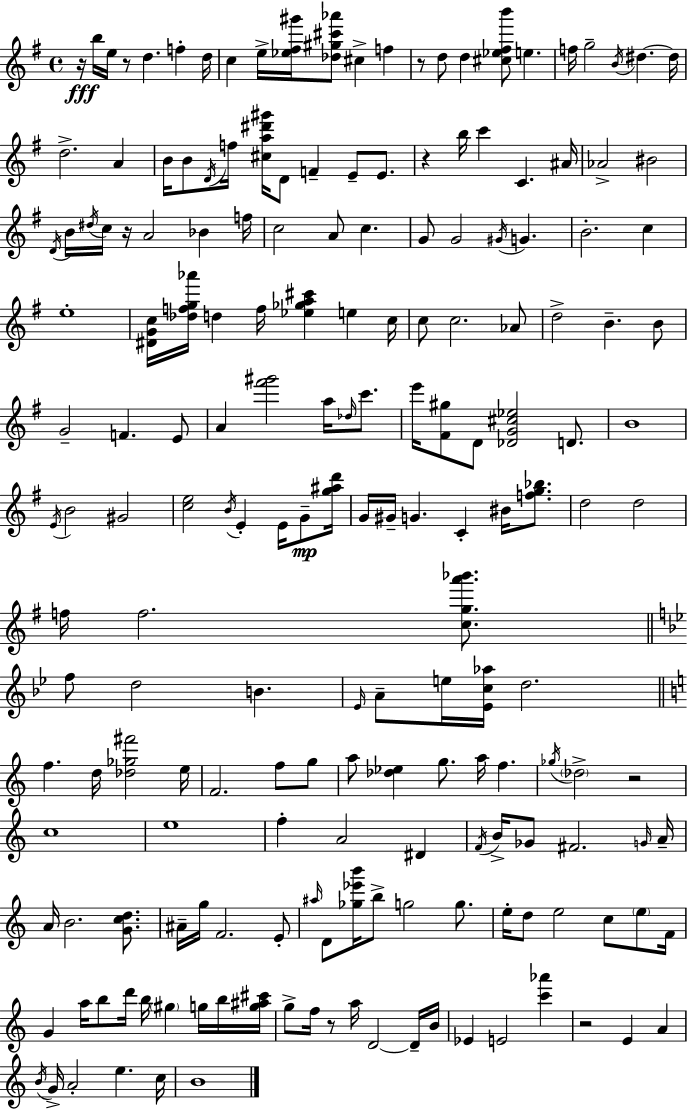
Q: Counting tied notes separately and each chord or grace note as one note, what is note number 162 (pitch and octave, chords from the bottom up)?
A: [G5,A#5,C#6]